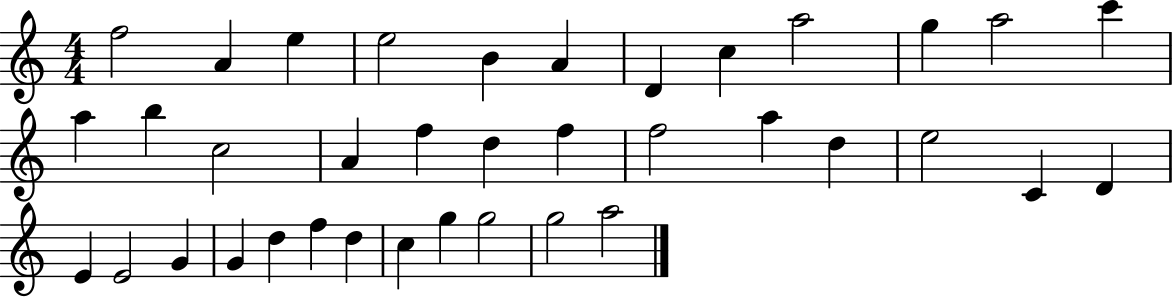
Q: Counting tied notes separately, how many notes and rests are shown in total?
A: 37